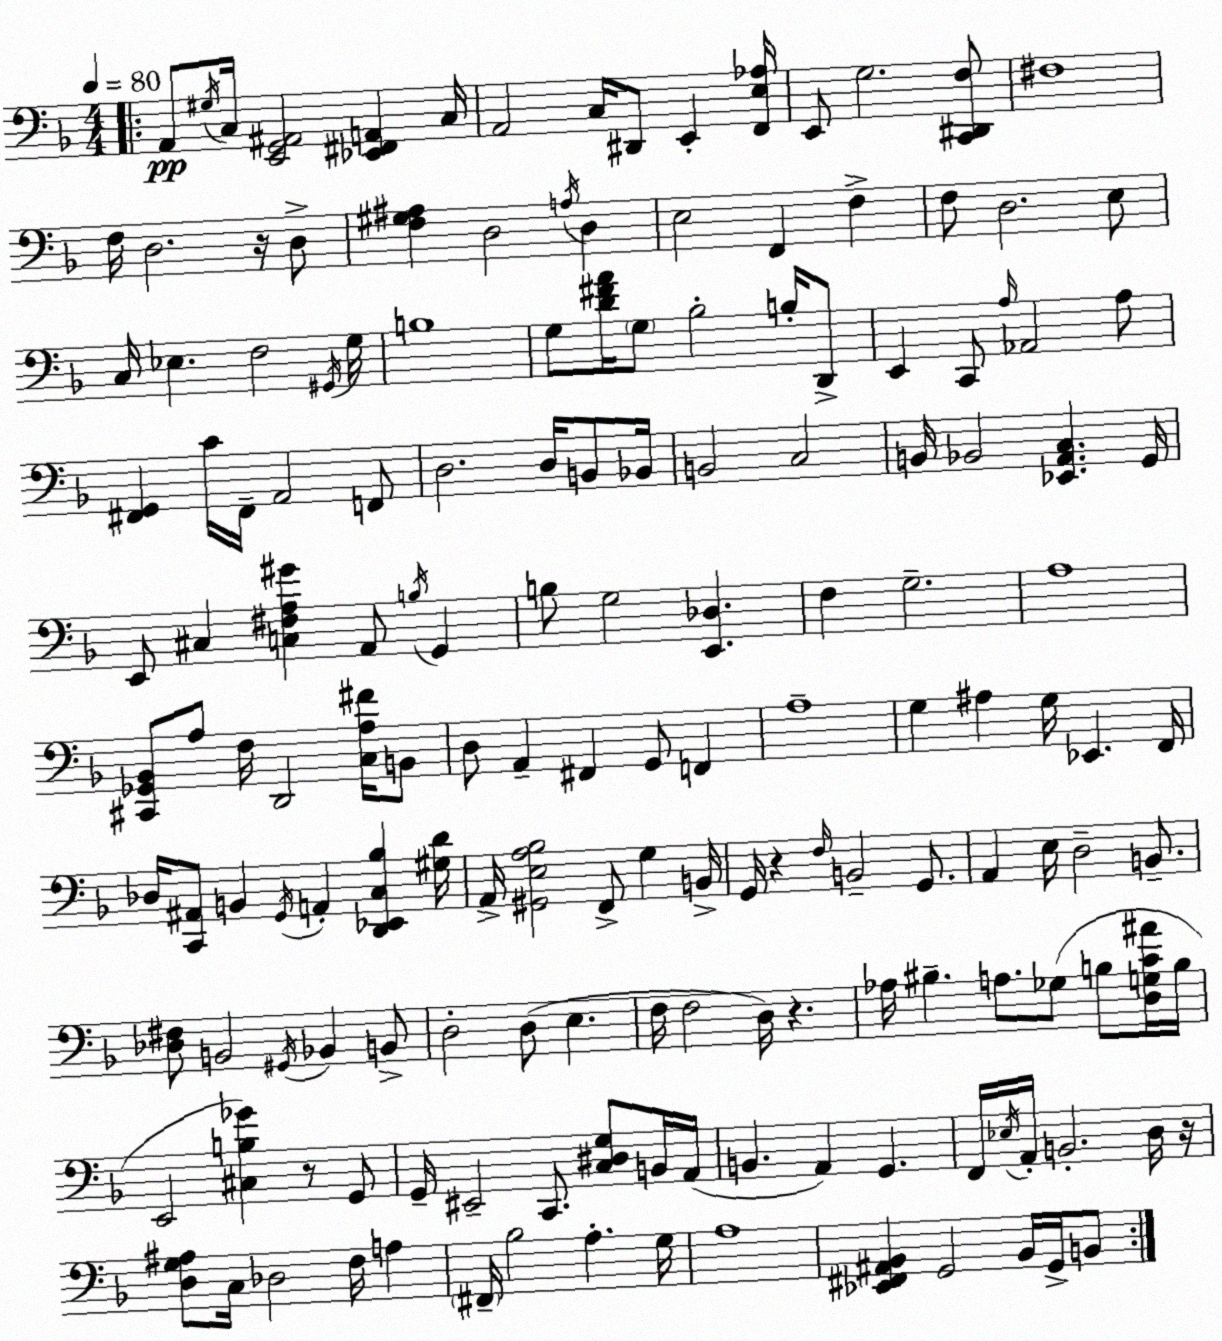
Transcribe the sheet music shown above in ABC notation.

X:1
T:
M:4/4
L:1/8
Q:1/4=80
K:Dm clef=bass
|: !pp!A,, {/^G,/2} C,/2 [E,,=G,,^A,,]4 [_E,,^F,,=A,,]2 C,/2 | A,,4 C,/2 ^D,, .E,,2 [F,,E,_A,]/2 | E,, G,6 [C,,^D,,F,] | ^F,8 |
F,/2 D,6 z/2 !accent!D, | [F,^G,^A,]2 D,4 {/=A,/2} D,2 | E,4 F,,2 !accent!F,2 | F, D,6 E, |
C,/2 _E,3 F,4 {/^G,,/2} =G,/2 | =B,8 | G, [D^FA]/2 G, .B,4 .=B,/2 !accent!D,, | E,,2 C,, {A,/2} _A,,4 =A, |
[^F,,G,,]2 C/2 !tenuto!^F,,/2 A,,4 =F,, | D,6 D,/2 =B,, _B,,/2 | =B,,4 C,4 | =B,,/2 _B,,4 [_E,,A,,C,]3 G,,/2 |
E,, ^C,2 [=C,^F,A,^G]2 A,, {/=B,/2} =G,,2 | =B, G,4 [E,,_D,]3 | F,2 !tenuto!G,6 | A,8 |
[^C,,_G,,B,,] A, F,/2 D,,4 [=C,A,^F]/2 =B,, | D, !tenuto!A,,2 ^F,,2 G,, =F,,2 | !tenuto!A,8 | G,2 ^A,2 G,/2 _E,,3 F,,/2 |
_D,/2 [C,,^A,,] =B,,2 {/G,,/2} .=A,,2 [=D,,_E,,C,_B,]2 [^G,=D]/2 | !accent!A,,/2 [^G,,E,A,B,]4 !accent!F,, =G,2 !accent!=B,,/2 | G,,/2 z2 {F,/2} !tenuto!=B,,4 G,,3/2 | A,,2 E,/2 !tenuto!D,4 !tenuto!=B,,3/2 |
[_D,^F,] =B,,4 {/^G,,/2} _B,,2 !accent!=B,, | .D,4 (D, E,3 | F,/2 F,4 D,/2) z3 | _A,/2 !tenuto!^B,3 =A,3/2 (_G, =B, [D,=G,C^A]/2 =B,/2 |
E,,4 [^C,=B,_G]2) z =G,, | !tenuto!G,,/2 !tenuto!^E,,4 C,,3/2 [C,^D,G,] =B,,/2 (A,,/2 | =B,,3 A,,2) G,,3 | F,,/2 {/_E,/2} .A,,/2 .=B,,6 D,/2 z/2 |
[D,G,^A,] C,/2 _D,4 F,/2 =A,2 | !tenuto!^F,,/2 B,4 .A,3 G,/2 | A,8 | [_E,,^F,,^A,,B,,]2 G,,4 B,,/2 !accent!G,,/2 =B,, :|